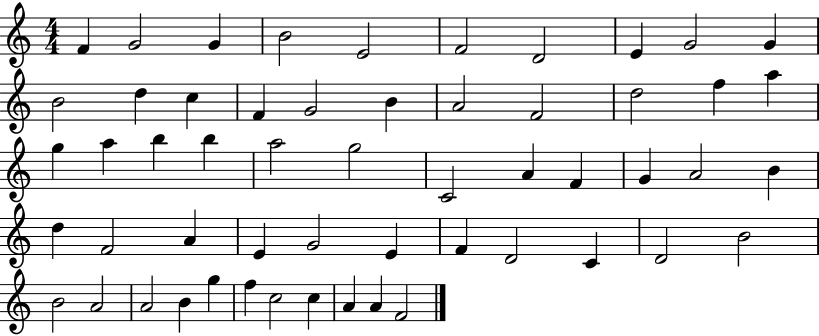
X:1
T:
M:4/4
L:1/8
K:C
F2 G4 G2 | B4 E4 | F4 D4 | E2 G4 G2 |
B4 d2 c2 | F2 G4 B2 | A4 F4 | d4 f2 a2 |
g2 a2 b2 b2 | a4 g4 | C4 A2 F2 | G2 A4 B2 |
d2 F4 A2 | E2 G4 E2 | F2 D4 C2 | D4 B4 |
B4 A4 | A4 B2 g2 | f2 c4 c2 | A2 A2 F4 |]